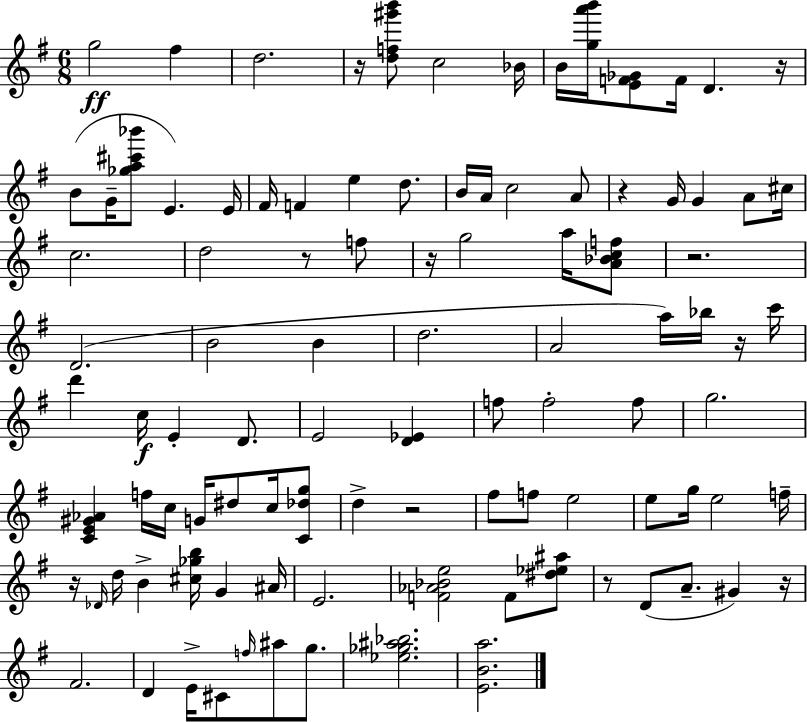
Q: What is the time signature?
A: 6/8